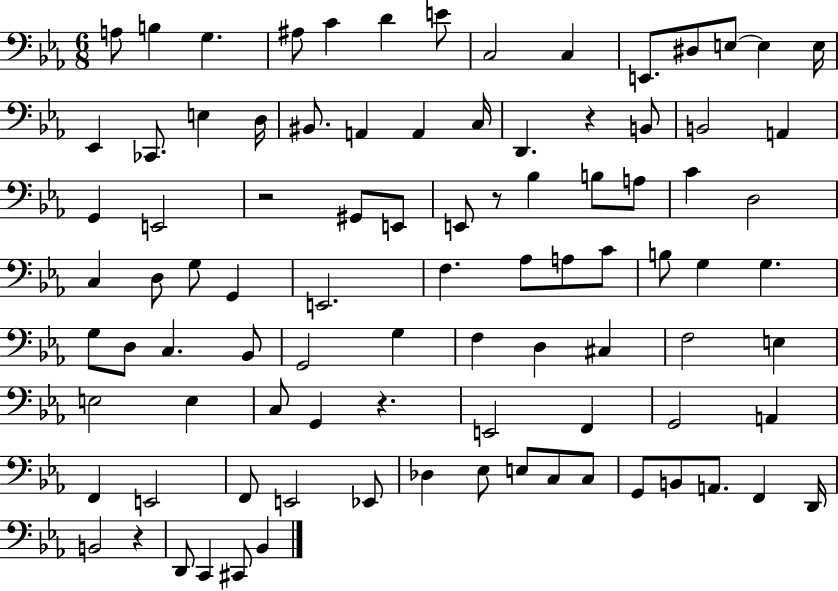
A3/e B3/q G3/q. A#3/e C4/q D4/q E4/e C3/h C3/q E2/e. D#3/e E3/e E3/q E3/s Eb2/q Cb2/e. E3/q D3/s B#2/e. A2/q A2/q C3/s D2/q. R/q B2/e B2/h A2/q G2/q E2/h R/h G#2/e E2/e E2/e R/e Bb3/q B3/e A3/e C4/q D3/h C3/q D3/e G3/e G2/q E2/h. F3/q. Ab3/e A3/e C4/e B3/e G3/q G3/q. G3/e D3/e C3/q. Bb2/e G2/h G3/q F3/q D3/q C#3/q F3/h E3/q E3/h E3/q C3/e G2/q R/q. E2/h F2/q G2/h A2/q F2/q E2/h F2/e E2/h Eb2/e Db3/q Eb3/e E3/e C3/e C3/e G2/e B2/e A2/e. F2/q D2/s B2/h R/q D2/e C2/q C#2/e Bb2/q